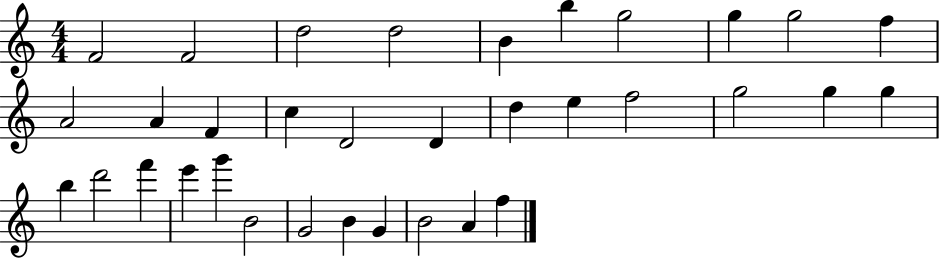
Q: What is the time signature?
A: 4/4